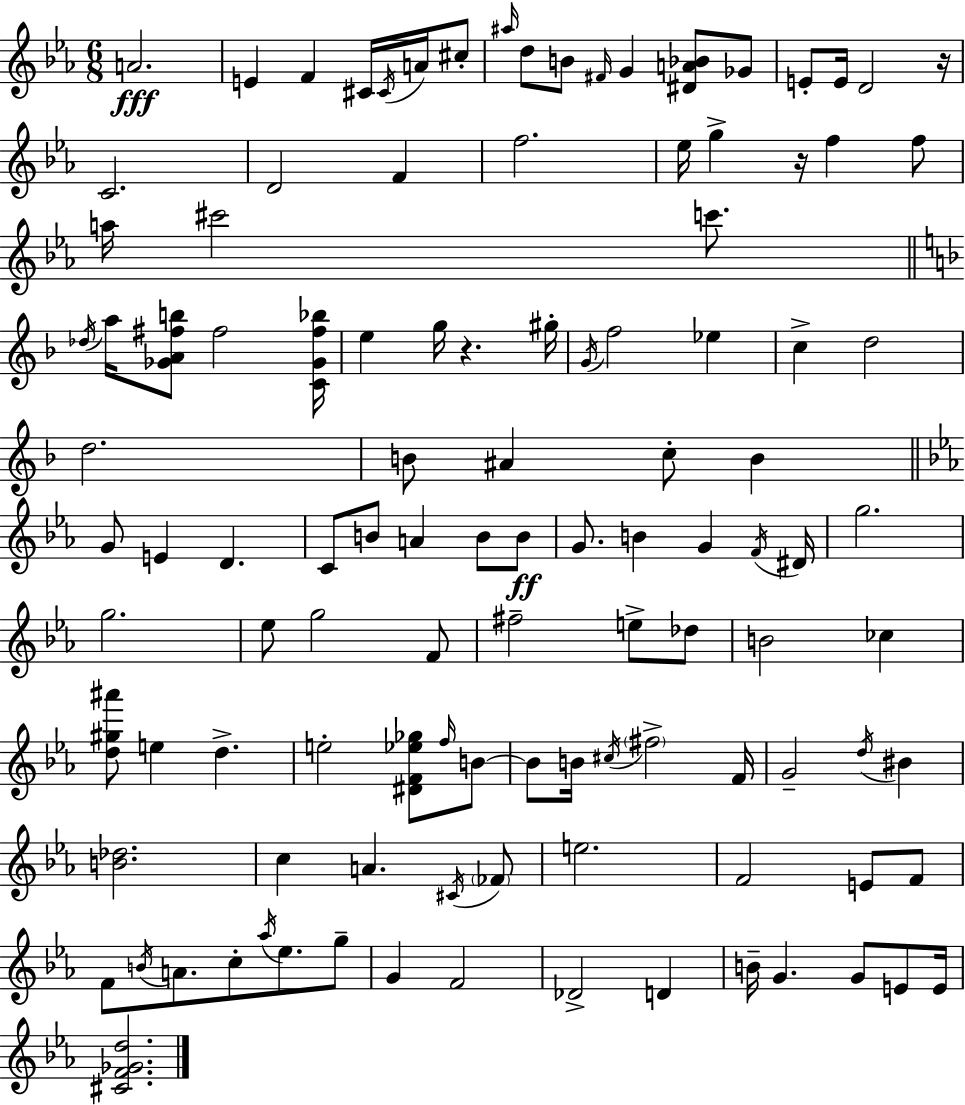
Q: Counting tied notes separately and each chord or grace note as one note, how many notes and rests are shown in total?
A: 113